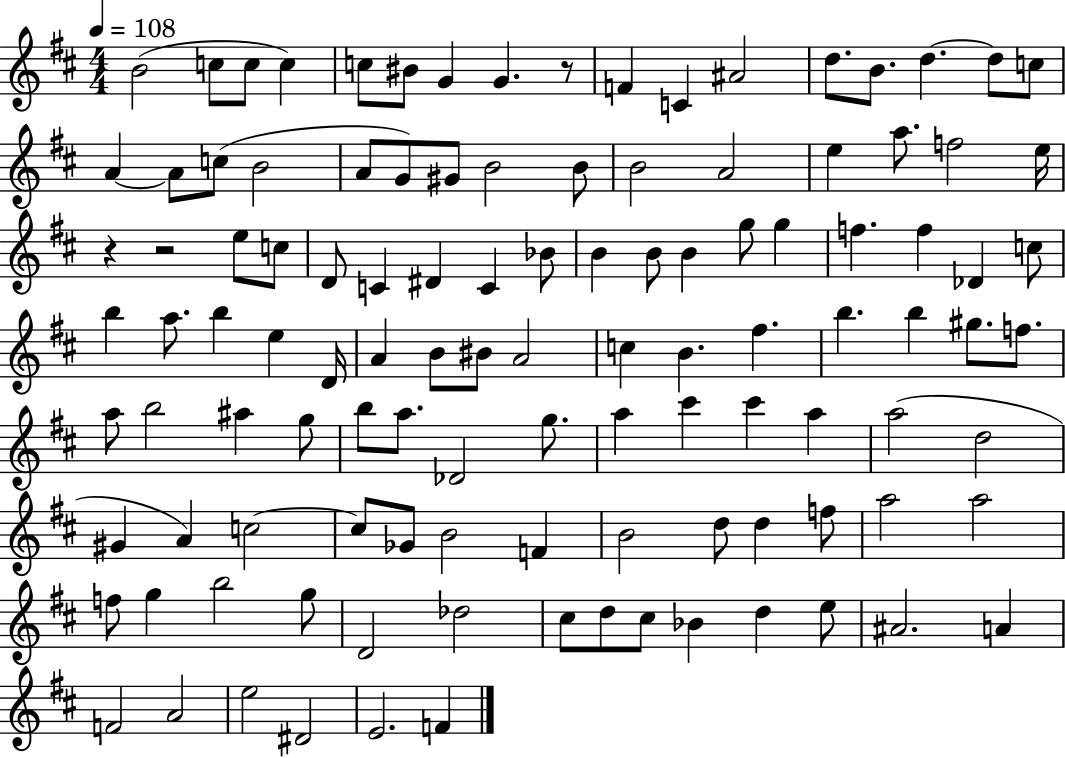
{
  \clef treble
  \numericTimeSignature
  \time 4/4
  \key d \major
  \tempo 4 = 108
  b'2( c''8 c''8 c''4) | c''8 bis'8 g'4 g'4. r8 | f'4 c'4 ais'2 | d''8. b'8. d''4.~ d''8 c''8 | \break a'4~ a'8 c''8( b'2 | a'8 g'8) gis'8 b'2 b'8 | b'2 a'2 | e''4 a''8. f''2 e''16 | \break r4 r2 e''8 c''8 | d'8 c'4 dis'4 c'4 bes'8 | b'4 b'8 b'4 g''8 g''4 | f''4. f''4 des'4 c''8 | \break b''4 a''8. b''4 e''4 d'16 | a'4 b'8 bis'8 a'2 | c''4 b'4. fis''4. | b''4. b''4 gis''8. f''8. | \break a''8 b''2 ais''4 g''8 | b''8 a''8. des'2 g''8. | a''4 cis'''4 cis'''4 a''4 | a''2( d''2 | \break gis'4 a'4) c''2~ | c''8 ges'8 b'2 f'4 | b'2 d''8 d''4 f''8 | a''2 a''2 | \break f''8 g''4 b''2 g''8 | d'2 des''2 | cis''8 d''8 cis''8 bes'4 d''4 e''8 | ais'2. a'4 | \break f'2 a'2 | e''2 dis'2 | e'2. f'4 | \bar "|."
}